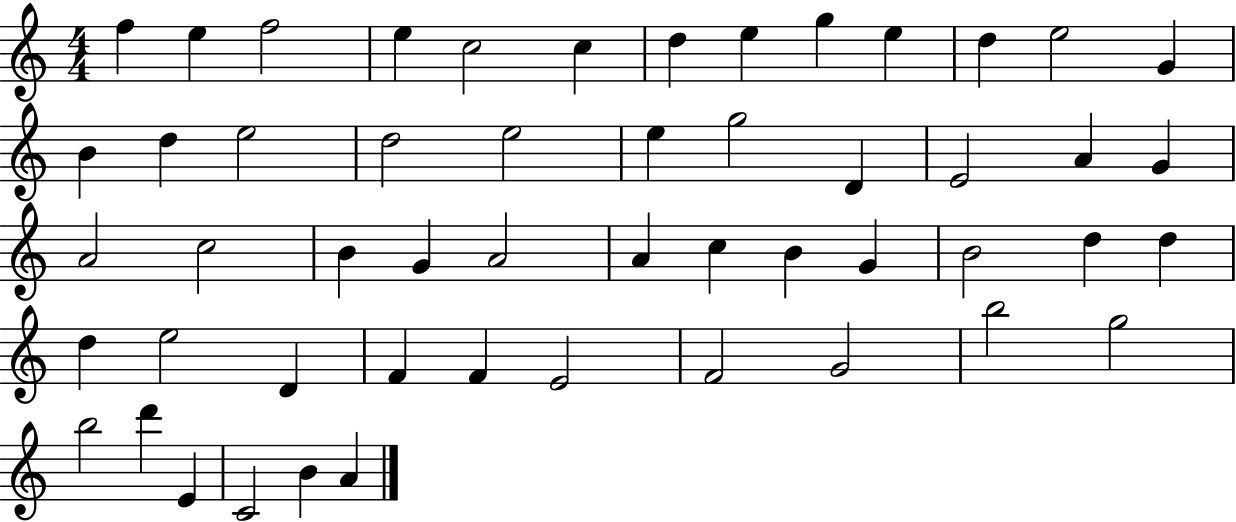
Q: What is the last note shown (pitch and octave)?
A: A4